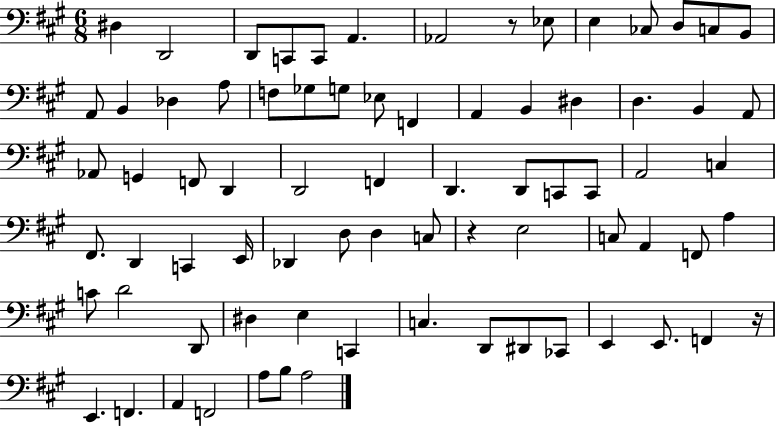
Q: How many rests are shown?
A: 3